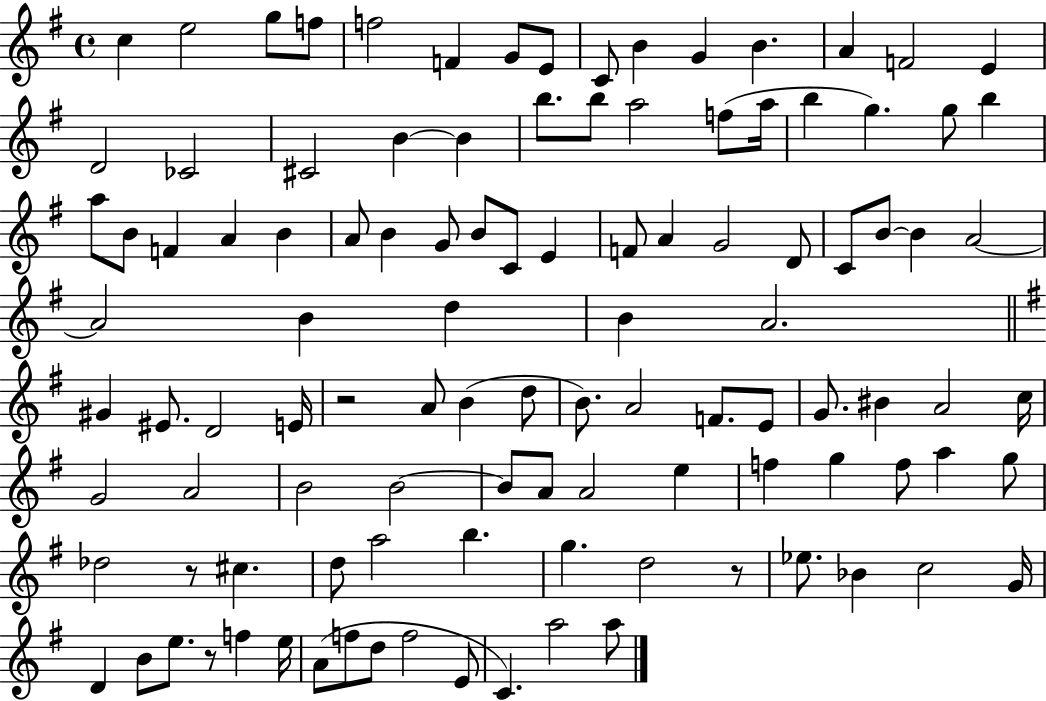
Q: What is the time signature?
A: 4/4